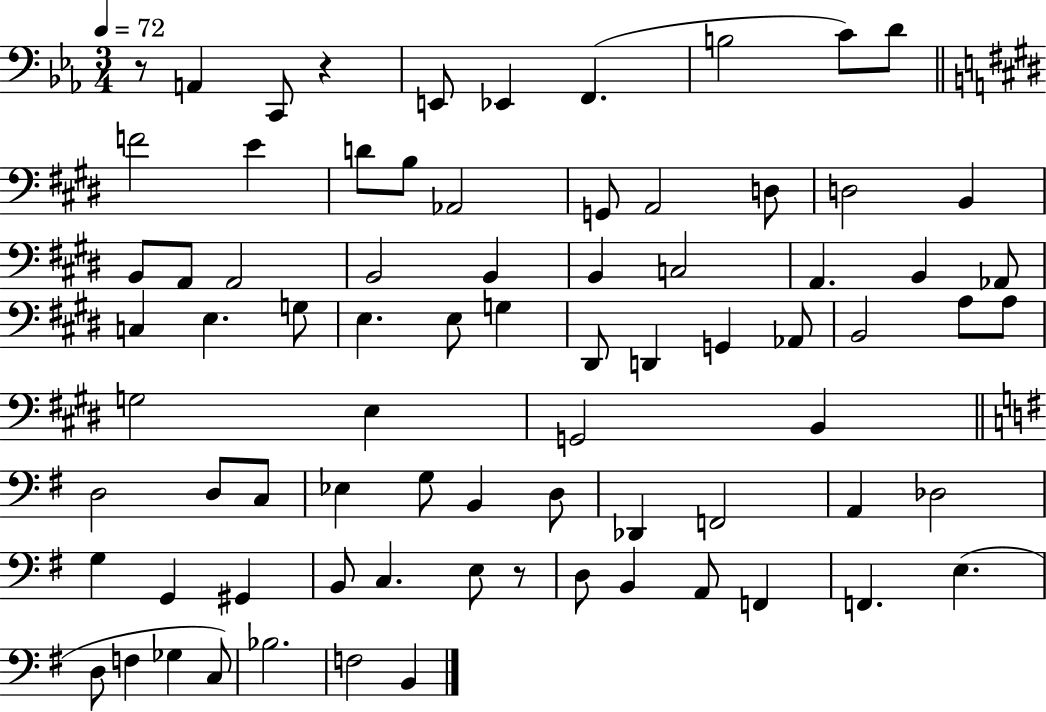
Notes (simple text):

R/e A2/q C2/e R/q E2/e Eb2/q F2/q. B3/h C4/e D4/e F4/h E4/q D4/e B3/e Ab2/h G2/e A2/h D3/e D3/h B2/q B2/e A2/e A2/h B2/h B2/q B2/q C3/h A2/q. B2/q Ab2/e C3/q E3/q. G3/e E3/q. E3/e G3/q D#2/e D2/q G2/q Ab2/e B2/h A3/e A3/e G3/h E3/q G2/h B2/q D3/h D3/e C3/e Eb3/q G3/e B2/q D3/e Db2/q F2/h A2/q Db3/h G3/q G2/q G#2/q B2/e C3/q. E3/e R/e D3/e B2/q A2/e F2/q F2/q. E3/q. D3/e F3/q Gb3/q C3/e Bb3/h. F3/h B2/q